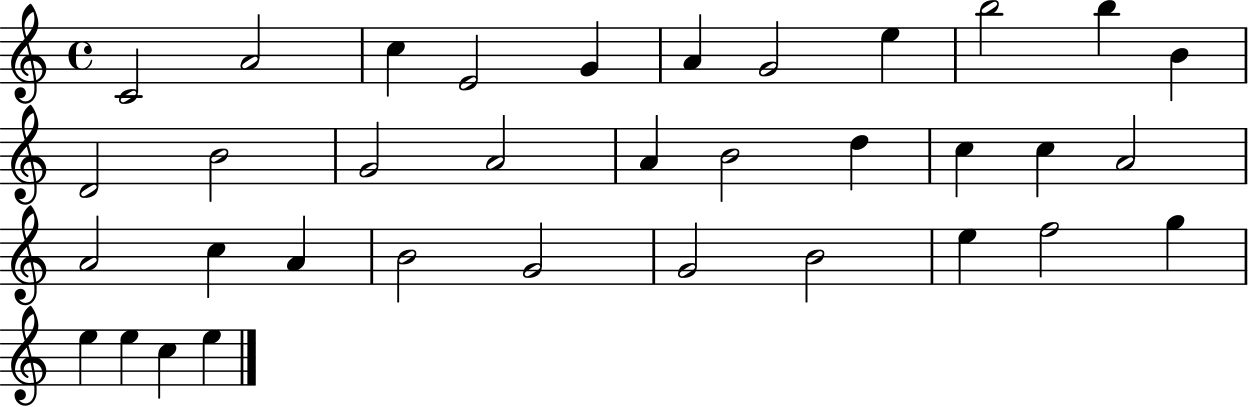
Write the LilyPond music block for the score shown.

{
  \clef treble
  \time 4/4
  \defaultTimeSignature
  \key c \major
  c'2 a'2 | c''4 e'2 g'4 | a'4 g'2 e''4 | b''2 b''4 b'4 | \break d'2 b'2 | g'2 a'2 | a'4 b'2 d''4 | c''4 c''4 a'2 | \break a'2 c''4 a'4 | b'2 g'2 | g'2 b'2 | e''4 f''2 g''4 | \break e''4 e''4 c''4 e''4 | \bar "|."
}